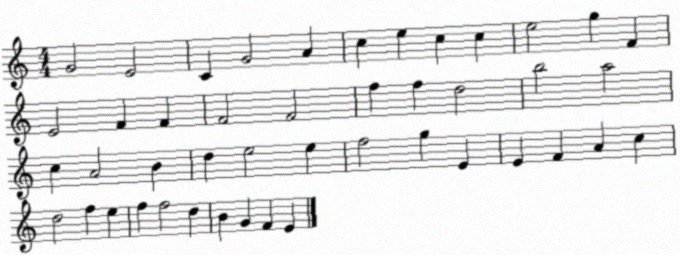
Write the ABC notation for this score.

X:1
T:
M:4/4
L:1/8
K:C
G4 E4 | C2 G4 A2 | c2 e2 c2 c2 | e4 g2 F2 |
E4 F2 F2 | F4 F4 | f2 f2 d4 | b4 a4 |
c2 A4 B2 | d2 e4 e2 | f4 g2 E2 | E2 F2 A2 c2 |
d4 f2 e2 | f2 f4 d2 | B2 G2 F2 E2 |]